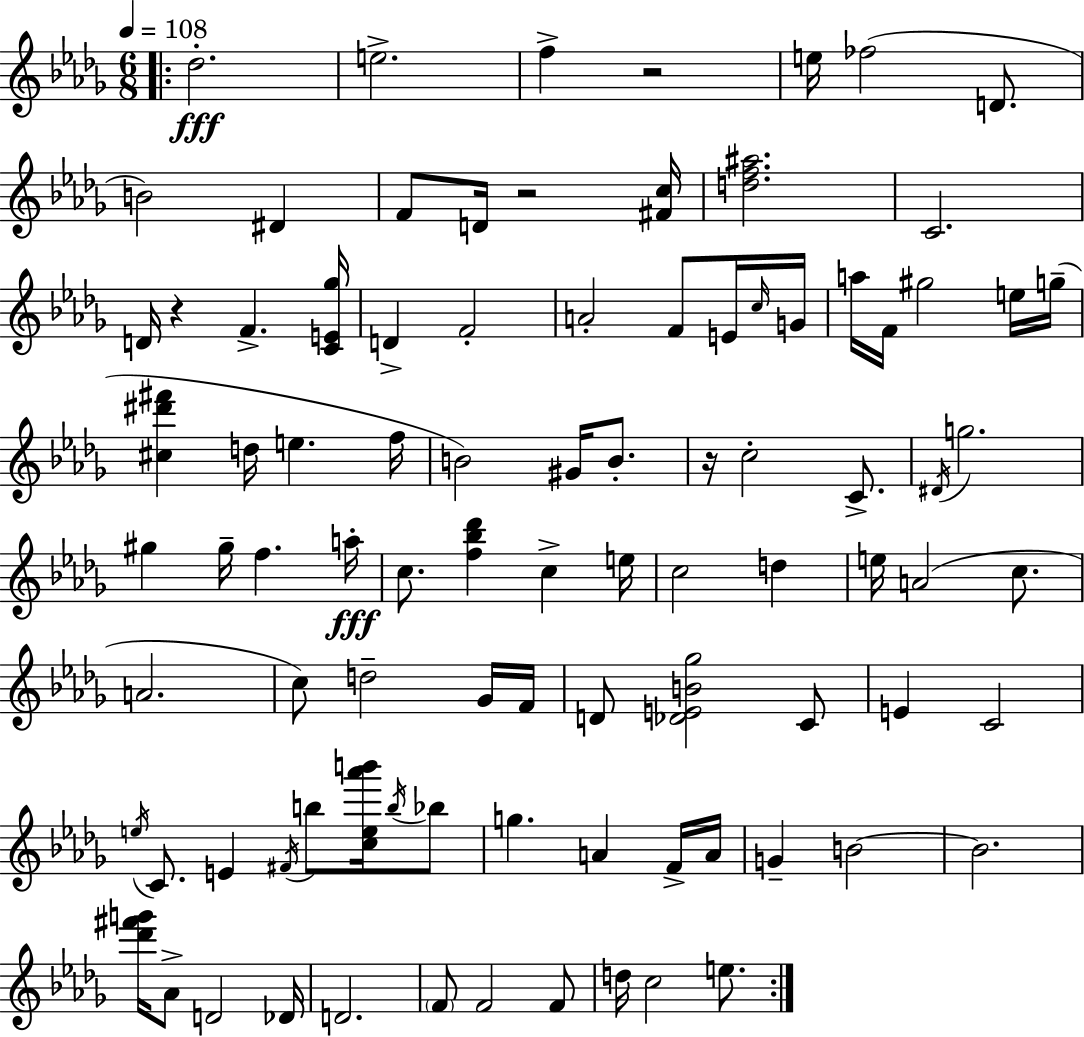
Db5/h. E5/h. F5/q R/h E5/s Fb5/h D4/e. B4/h D#4/q F4/e D4/s R/h [F#4,C5]/s [D5,F5,A#5]/h. C4/h. D4/s R/q F4/q. [C4,E4,Gb5]/s D4/q F4/h A4/h F4/e E4/s {C5/s} G4/s A5/s F4/s G#5/h E5/s G5/s [C#5,D#6,F#6]/q D5/s E5/q. F5/s B4/h G#4/s B4/e. R/s C5/h C4/e. {D#4/s} G5/h. G#5/q G#5/s F5/q. A5/s C5/e. [F5,Bb5,Db6]/q C5/q E5/s C5/h D5/q E5/s A4/h C5/e. A4/h. C5/e D5/h Gb4/s F4/s D4/e [Db4,E4,B4,Gb5]/h C4/e E4/q C4/h {E5/s} C4/e. E4/q {F#4/s} B5/e [C5,E5,Ab6,B6]/s {B5/s} Bb5/e G5/q. A4/q F4/s A4/s G4/q B4/h B4/h. [Db6,F#6,G6]/s Ab4/e D4/h Db4/s D4/h. F4/e F4/h F4/e D5/s C5/h E5/e.